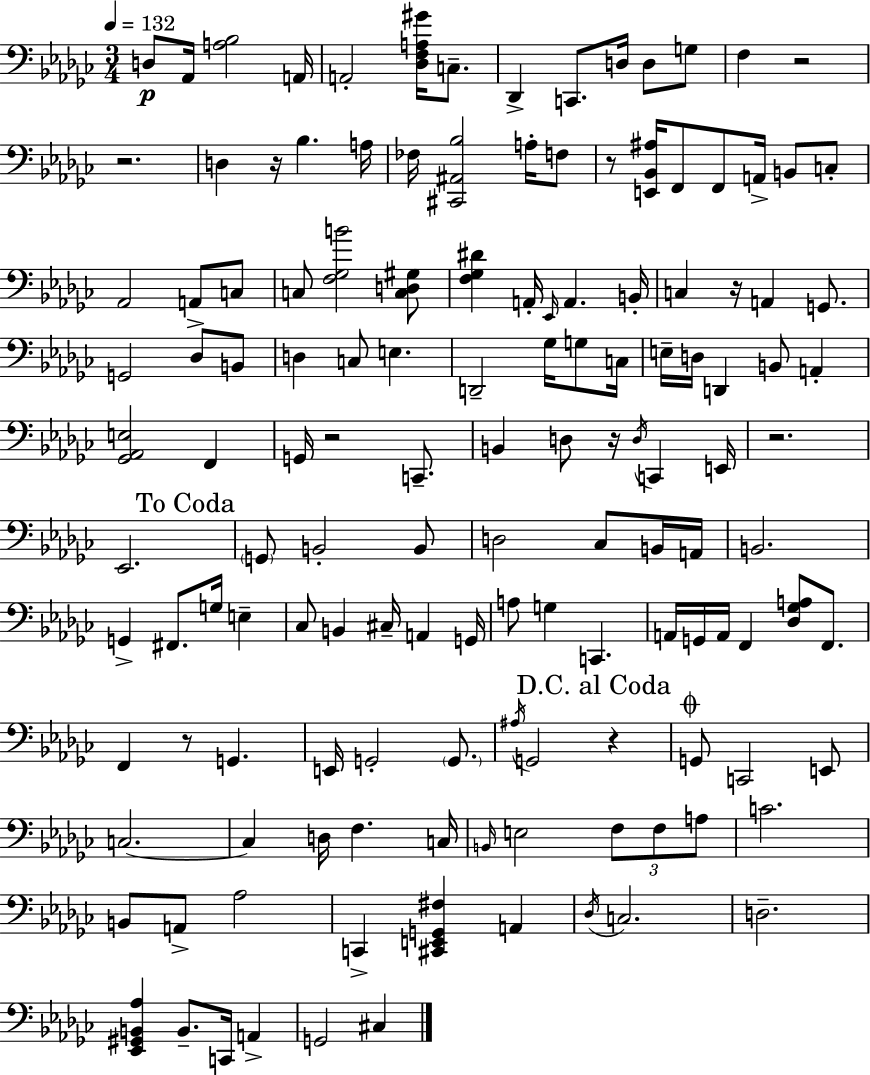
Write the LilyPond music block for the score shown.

{
  \clef bass
  \numericTimeSignature
  \time 3/4
  \key ees \minor
  \tempo 4 = 132
  d8\p aes,16 <a bes>2 a,16 | a,2-. <des f a gis'>16 c8.-- | des,4-> c,8. d16 d8 g8 | f4 r2 | \break r2. | d4 r16 bes4. a16 | fes16 <cis, ais, bes>2 a16-. f8 | r8 <e, bes, ais>16 f,8 f,8 a,16-> b,8 c8-. | \break aes,2 a,8-> c8 | c8 <f ges b'>2 <c d gis>8 | <f ges dis'>4 a,16-. \grace { ees,16 } a,4. b,16-. | c4 r16 a,4 g,8. | \break g,2 des8 b,8 | d4 c8 e4. | d,2-- ges16 g8 c16 | e16-- d16 d,4 b,8 a,4-. | \break <ges, aes, e>2 f,4 | g,16 r2 c,8.-- | b,4 d8 r16 \acciaccatura { d16 } c,4 e,16 | r2. | \break ees,2. | \once \override Score.RehearsalMark.break-visibility = #begin-of-line-invisible \once \override Score.RehearsalMark.self-alignment-X = #RIGHT \mark "To Coda" \parenthesize g,8 b,2-. b,8 | d2 ces8 b,16 a,16 | b,2. | \break g,4-> fis,8. g16 e4-- | ces8 b,4 cis16-- a,4 g,16 | a8 g4 c,4. | a,16 g,16 a,16 f,4 <des ges a>8 f,8. | \break f,4 r8 g,4. | e,16 g,2-. \parenthesize g,8. | \acciaccatura { ais16 } g,2 r4 | \once \override Score.RehearsalMark.break-visibility = #begin-of-line-invisible \once \override Score.RehearsalMark.self-alignment-X = #RIGHT \mark "D.C. al Coda" <>^\markup { \musicglyph "scripts.coda" } g,8 c,2 e,8 | \break c2.~ | c4 d16 f4. c16 | \grace { b,16 } e2 \tuplet 3/2 { f8 f8 a8 } | c'2. | \break b,8 a,8-> aes2 | c,4-> <cis, e, g, fis>4 a,4 | \acciaccatura { des16 } c2. | d2.-- | \break <ees, gis, b, aes>4 b,8.-- c,16 a,4-> | g,2 cis4 | \bar "|."
}